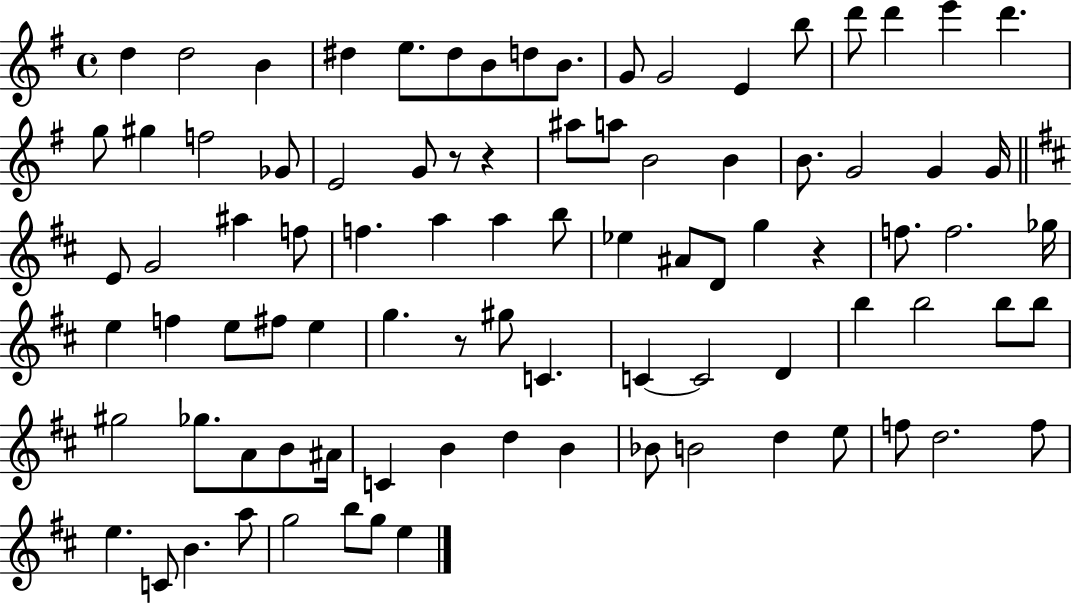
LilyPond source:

{
  \clef treble
  \time 4/4
  \defaultTimeSignature
  \key g \major
  d''4 d''2 b'4 | dis''4 e''8. dis''8 b'8 d''8 b'8. | g'8 g'2 e'4 b''8 | d'''8 d'''4 e'''4 d'''4. | \break g''8 gis''4 f''2 ges'8 | e'2 g'8 r8 r4 | ais''8 a''8 b'2 b'4 | b'8. g'2 g'4 g'16 | \break \bar "||" \break \key d \major e'8 g'2 ais''4 f''8 | f''4. a''4 a''4 b''8 | ees''4 ais'8 d'8 g''4 r4 | f''8. f''2. ges''16 | \break e''4 f''4 e''8 fis''8 e''4 | g''4. r8 gis''8 c'4. | c'4~ c'2 d'4 | b''4 b''2 b''8 b''8 | \break gis''2 ges''8. a'8 b'8 ais'16 | c'4 b'4 d''4 b'4 | bes'8 b'2 d''4 e''8 | f''8 d''2. f''8 | \break e''4. c'8 b'4. a''8 | g''2 b''8 g''8 e''4 | \bar "|."
}